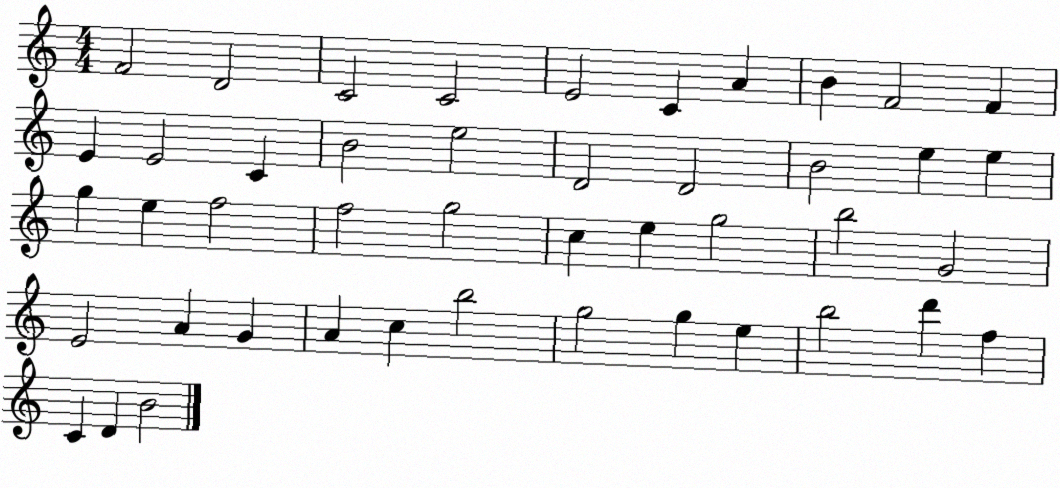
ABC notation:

X:1
T:
M:4/4
L:1/8
K:C
F4 D4 | C4 C4 | E4 C2 A2 | B2 F4 F2 |
E2 E4 C2 | B4 e4 | D4 D4 | B4 e2 e2 |
g2 e2 f4 | f4 g4 | c2 e2 g4 | b4 G4 |
E4 A2 G2 | A2 c2 b4 | g4 g2 e2 | b4 d'2 f2 |
C2 D2 B4 |]